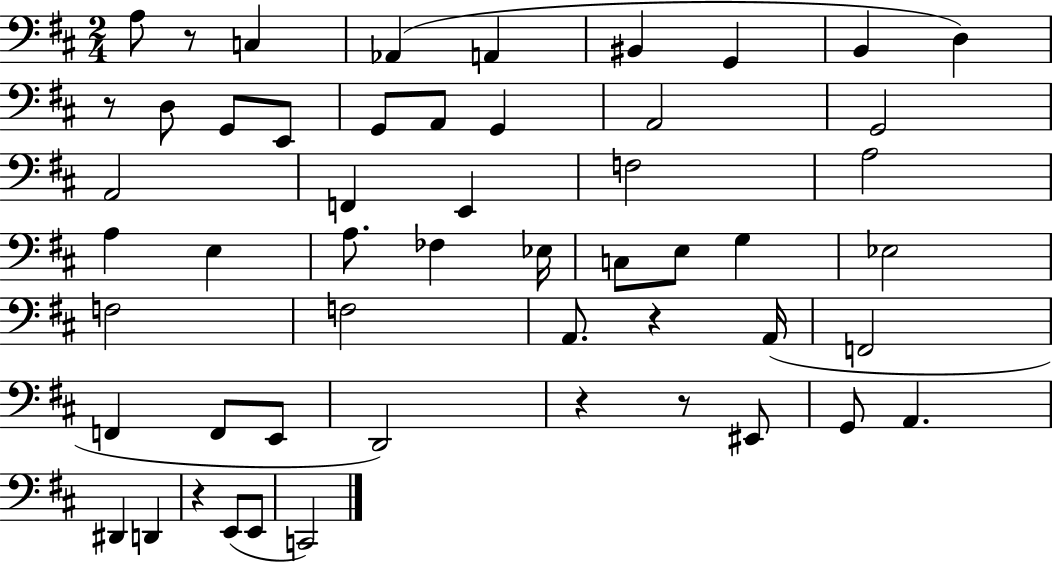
A3/e R/e C3/q Ab2/q A2/q B#2/q G2/q B2/q D3/q R/e D3/e G2/e E2/e G2/e A2/e G2/q A2/h G2/h A2/h F2/q E2/q F3/h A3/h A3/q E3/q A3/e. Fb3/q Eb3/s C3/e E3/e G3/q Eb3/h F3/h F3/h A2/e. R/q A2/s F2/h F2/q F2/e E2/e D2/h R/q R/e E#2/e G2/e A2/q. D#2/q D2/q R/q E2/e E2/e C2/h